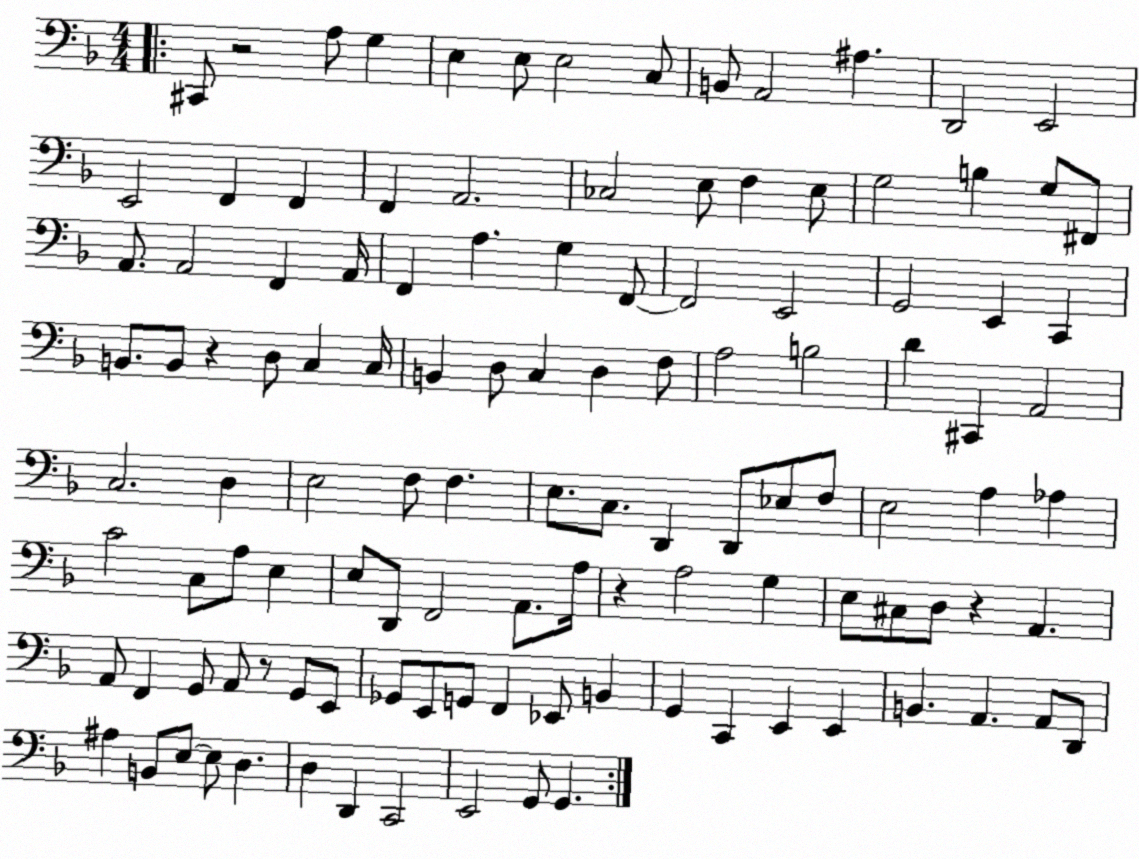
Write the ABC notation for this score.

X:1
T:
M:4/4
L:1/8
K:F clef=bass
|: ^C,, z4 A, G,2 | E,2 E, E,4 C, | =B,, A,,4 ^A,3 | D,,4 E,,4 |
E,,4 F,,2 F,,2 | F,,2 A,,6 | _C,4 E, F,2 E, | G,4 =B,2 G, ^F,, |
A,,3/2 A,,4 F,,2 A,,/2 | F,,2 A,3 G,2 F,,- | F,,4 E,,4 | G,,4 E,,2 C,,2 |
=B,,3/2 =B,, z2 D, C,2 C,/2 | =B,,2 D, C,2 D,2 F, | A,4 =B,4 | D2 ^C,,2 A,,4 |
C,6 D,2 | E,4 F, F,3 | E,3/2 C,3/2 D,,2 D,, _E, F, | E,4 A,2 _A,2 |
C4 C, A, E,2 | E, D,, F,,4 A,,3/2 A,/2 | z2 A,4 G,2 | E, ^C, D, z2 A,,3 |
A,, F,,2 G,, A,, z G,, E,, | _G,, E,, =G,, F,,2 _E,, =B,,2 | G,,2 C,,2 E,,2 E,,2 | =B,,3 A,,3 A,, D,, |
^A,2 =B,, E,- E, D,3 | D,2 D,,2 C,,4 | E,,4 G,, G,,3 :|